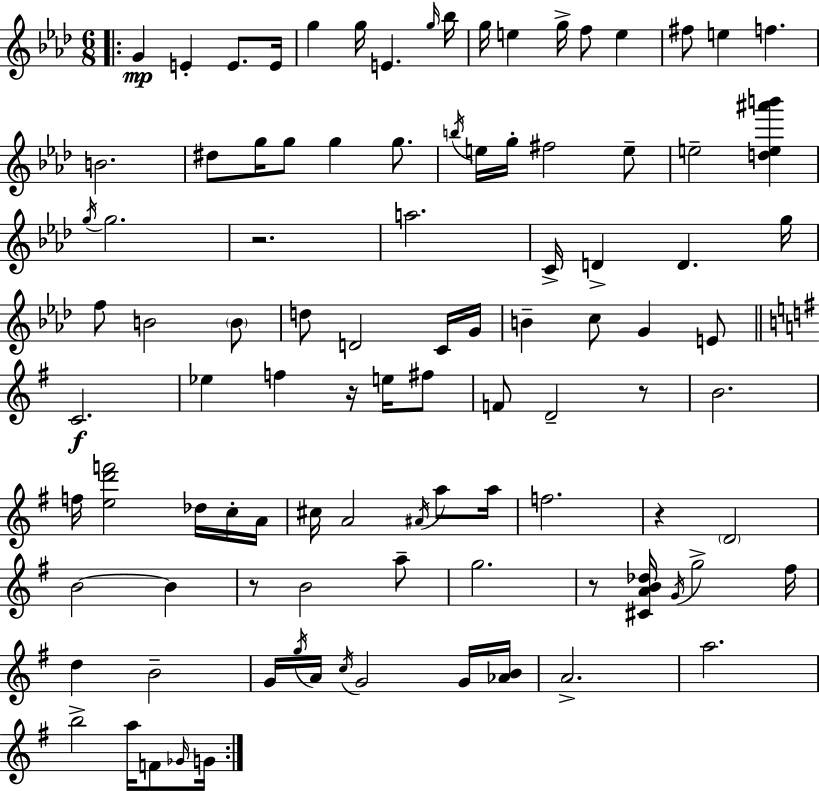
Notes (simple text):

G4/q E4/q E4/e. E4/s G5/q G5/s E4/q. {G5/s} Bb5/s G5/s E5/q G5/s F5/e E5/q F#5/e E5/q F5/q. B4/h. D#5/e G5/s G5/e G5/q G5/e. {B5/s} E5/s G5/s F#5/h E5/e E5/h [D5,E5,A#6,B6]/q {G5/s} G5/h. R/h. A5/h. C4/s D4/q D4/q. G5/s F5/e B4/h B4/e D5/e D4/h C4/s G4/s B4/q C5/e G4/q E4/e C4/h. Eb5/q F5/q R/s E5/s F#5/e F4/e D4/h R/e B4/h. F5/s [E5,D6,F6]/h Db5/s C5/s A4/s C#5/s A4/h {A#4/s} A5/e A5/s F5/h. R/q D4/h B4/h B4/q R/e B4/h A5/e G5/h. R/e [C#4,A4,B4,Db5]/s {G4/s} G5/h F#5/s D5/q B4/h G4/s {G5/s} A4/s {C5/s} G4/h G4/s [Ab4,B4]/s A4/h. A5/h. B5/h A5/s F4/e {Gb4/s} G4/s